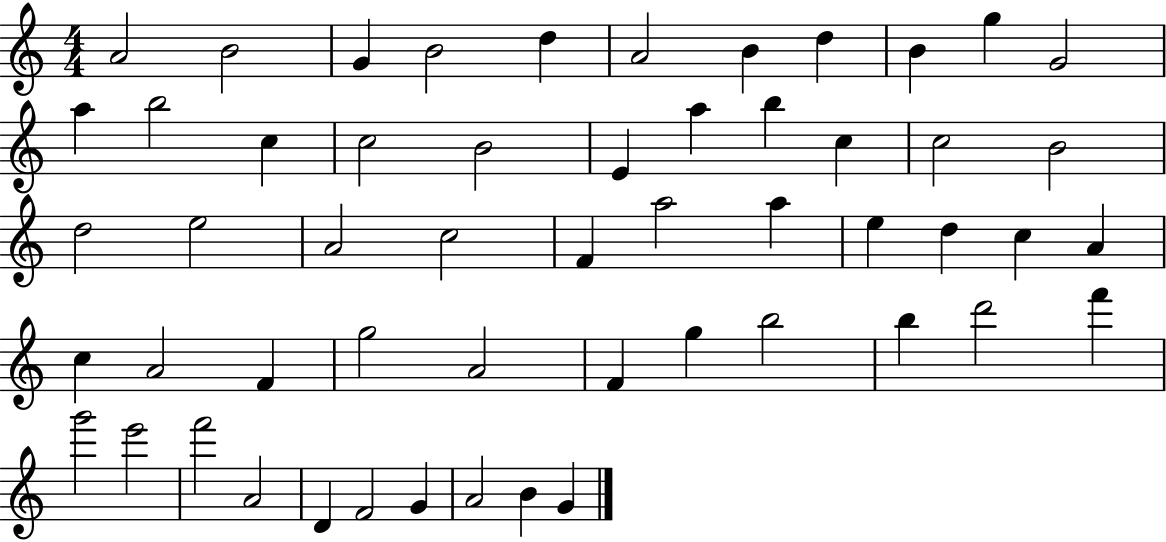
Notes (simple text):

A4/h B4/h G4/q B4/h D5/q A4/h B4/q D5/q B4/q G5/q G4/h A5/q B5/h C5/q C5/h B4/h E4/q A5/q B5/q C5/q C5/h B4/h D5/h E5/h A4/h C5/h F4/q A5/h A5/q E5/q D5/q C5/q A4/q C5/q A4/h F4/q G5/h A4/h F4/q G5/q B5/h B5/q D6/h F6/q G6/h E6/h F6/h A4/h D4/q F4/h G4/q A4/h B4/q G4/q